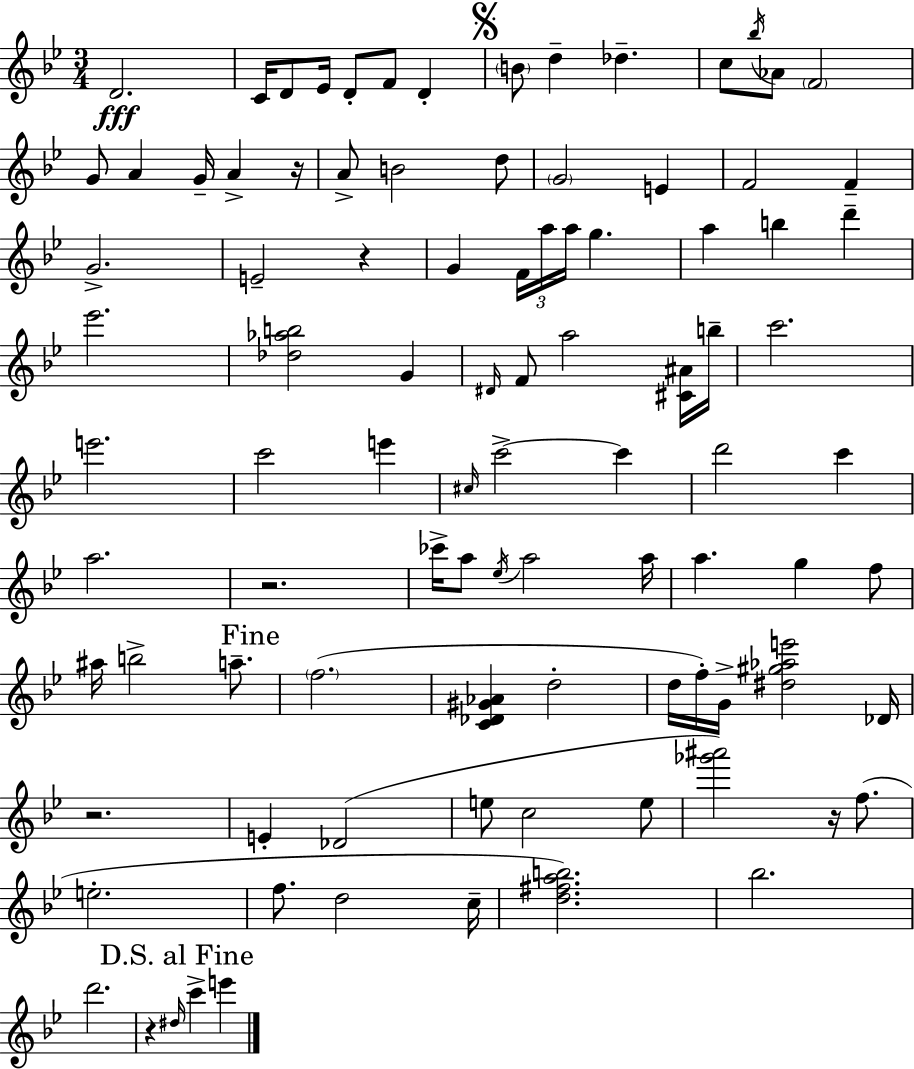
X:1
T:
M:3/4
L:1/8
K:Gm
!fff!D6 | C/2 D E/2 .D F .D2 !segno!| =B !tenuto!d2 !tenuto!_d3 | c {/b/2} _A F4 |
G A2 !tenuto!G/2 !accent!A2 z/2 | !accent!A =B4 d | G4 =E2 | F4 !tenuto!F2 |
!accent!G6 | !tenuto!=E4 z2 | G2 (3F/2 a/2 a/2 g3 | a2 =b2 !tenuto!d'2 |
e'6 | [_d_a=b]4 G2 | {^D/2} F a4 [^C^A]/2 !tenuto!=b/2 | c'6 |
=e'6 | c'4 =e'2 | {^c/2} !accent!=c'4- =c'2 | d'4 c'2 |
a6 | z6 | !accent!_c'/2 a {/e/2} a4 a/2 | a3 g2 f |
^a/2 !accent!=b4 !tenuto!=a3/2 "^Fine"| (f6 | [C_D^G_A]2 .=d4 | d/2 .f/2) !accent!G/2 [^d^g_a=e']4 _D/2 |
z6 | .=E2 (_D4 | =e c4 =e | [_g'^a']4) z/2 (f3/2 |
.=e6 | f3/2 d4 !tenuto!c/2 | [d^fa=b]6) | b6 |
d'6 | z2 {^d/2} !accent!c'2 =e'2 "^D.S. al Fine"|]